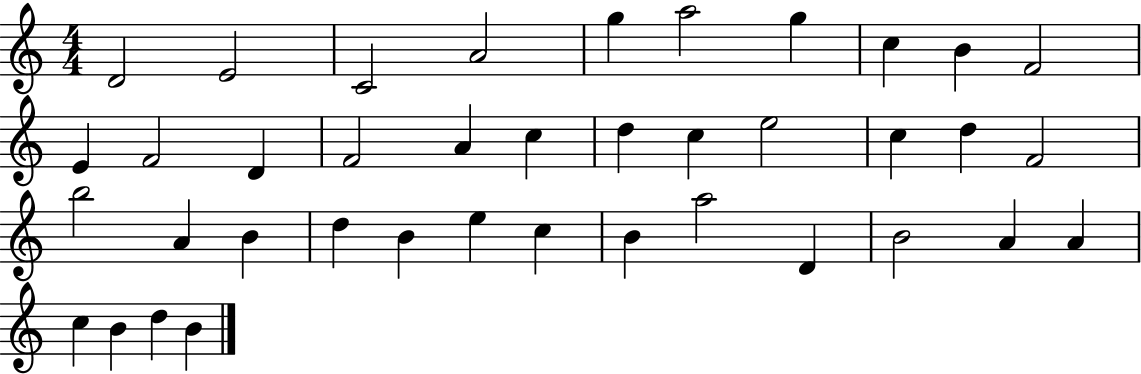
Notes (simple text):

D4/h E4/h C4/h A4/h G5/q A5/h G5/q C5/q B4/q F4/h E4/q F4/h D4/q F4/h A4/q C5/q D5/q C5/q E5/h C5/q D5/q F4/h B5/h A4/q B4/q D5/q B4/q E5/q C5/q B4/q A5/h D4/q B4/h A4/q A4/q C5/q B4/q D5/q B4/q